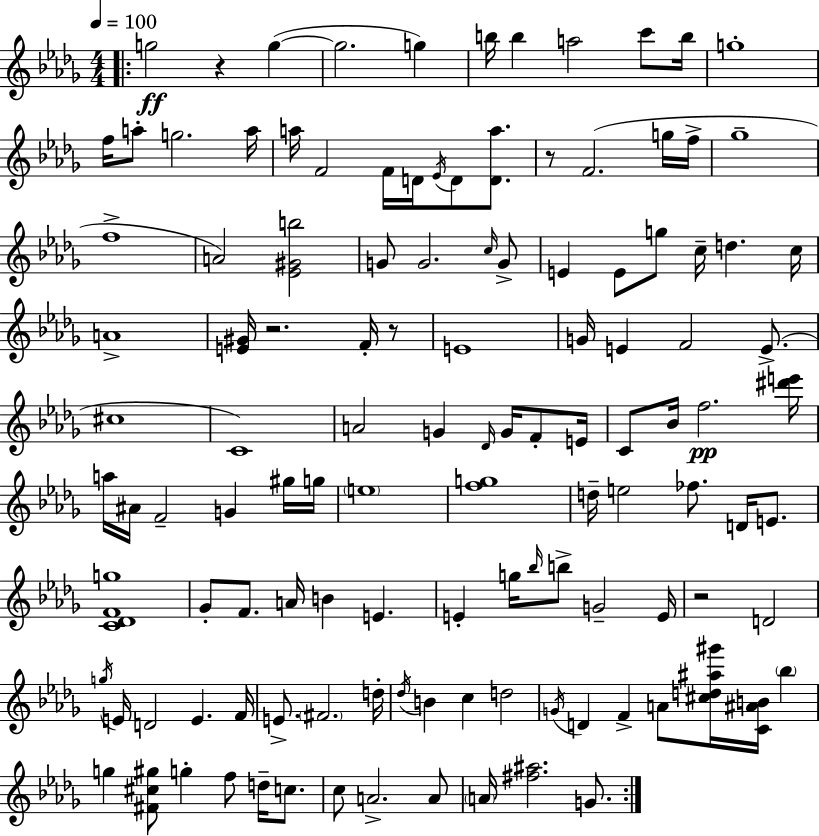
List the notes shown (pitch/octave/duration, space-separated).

G5/h R/q G5/q G5/h. G5/q B5/s B5/q A5/h C6/e B5/s G5/w F5/s A5/e G5/h. A5/s A5/s F4/h F4/s D4/s {Eb4/s} D4/e [D4,A5]/e. R/e F4/h. G5/s F5/s Gb5/w F5/w A4/h [Eb4,G#4,B5]/h G4/e G4/h. {C5/s} G4/e E4/q E4/e G5/e C5/s D5/q. C5/s A4/w [E4,G#4]/s R/h. F4/s R/e E4/w G4/s E4/q F4/h E4/e. C#5/w C4/w A4/h G4/q {Db4/s} G4/s F4/e E4/s C4/e Bb4/s F5/h. [D#6,E6]/s A5/s A#4/s F4/h G4/q G#5/s G5/s E5/w [F5,G5]/w D5/s E5/h Fb5/e. D4/s E4/e. [C4,Db4,F4,G5]/w Gb4/e F4/e. A4/s B4/q E4/q. E4/q G5/s {Bb5/s} B5/e G4/h E4/s R/h D4/h {G5/s} E4/s D4/h E4/q. F4/s E4/e. F#4/h. D5/s {Db5/s} B4/q C5/q D5/h {G4/s} D4/q F4/q A4/e [C#5,D5,A#5,G#6]/s [C4,A#4,B4]/s Bb5/q G5/q [F#4,C#5,G#5]/e G5/q F5/e D5/s C5/e. C5/e A4/h. A4/e A4/s [F#5,A#5]/h. G4/e.